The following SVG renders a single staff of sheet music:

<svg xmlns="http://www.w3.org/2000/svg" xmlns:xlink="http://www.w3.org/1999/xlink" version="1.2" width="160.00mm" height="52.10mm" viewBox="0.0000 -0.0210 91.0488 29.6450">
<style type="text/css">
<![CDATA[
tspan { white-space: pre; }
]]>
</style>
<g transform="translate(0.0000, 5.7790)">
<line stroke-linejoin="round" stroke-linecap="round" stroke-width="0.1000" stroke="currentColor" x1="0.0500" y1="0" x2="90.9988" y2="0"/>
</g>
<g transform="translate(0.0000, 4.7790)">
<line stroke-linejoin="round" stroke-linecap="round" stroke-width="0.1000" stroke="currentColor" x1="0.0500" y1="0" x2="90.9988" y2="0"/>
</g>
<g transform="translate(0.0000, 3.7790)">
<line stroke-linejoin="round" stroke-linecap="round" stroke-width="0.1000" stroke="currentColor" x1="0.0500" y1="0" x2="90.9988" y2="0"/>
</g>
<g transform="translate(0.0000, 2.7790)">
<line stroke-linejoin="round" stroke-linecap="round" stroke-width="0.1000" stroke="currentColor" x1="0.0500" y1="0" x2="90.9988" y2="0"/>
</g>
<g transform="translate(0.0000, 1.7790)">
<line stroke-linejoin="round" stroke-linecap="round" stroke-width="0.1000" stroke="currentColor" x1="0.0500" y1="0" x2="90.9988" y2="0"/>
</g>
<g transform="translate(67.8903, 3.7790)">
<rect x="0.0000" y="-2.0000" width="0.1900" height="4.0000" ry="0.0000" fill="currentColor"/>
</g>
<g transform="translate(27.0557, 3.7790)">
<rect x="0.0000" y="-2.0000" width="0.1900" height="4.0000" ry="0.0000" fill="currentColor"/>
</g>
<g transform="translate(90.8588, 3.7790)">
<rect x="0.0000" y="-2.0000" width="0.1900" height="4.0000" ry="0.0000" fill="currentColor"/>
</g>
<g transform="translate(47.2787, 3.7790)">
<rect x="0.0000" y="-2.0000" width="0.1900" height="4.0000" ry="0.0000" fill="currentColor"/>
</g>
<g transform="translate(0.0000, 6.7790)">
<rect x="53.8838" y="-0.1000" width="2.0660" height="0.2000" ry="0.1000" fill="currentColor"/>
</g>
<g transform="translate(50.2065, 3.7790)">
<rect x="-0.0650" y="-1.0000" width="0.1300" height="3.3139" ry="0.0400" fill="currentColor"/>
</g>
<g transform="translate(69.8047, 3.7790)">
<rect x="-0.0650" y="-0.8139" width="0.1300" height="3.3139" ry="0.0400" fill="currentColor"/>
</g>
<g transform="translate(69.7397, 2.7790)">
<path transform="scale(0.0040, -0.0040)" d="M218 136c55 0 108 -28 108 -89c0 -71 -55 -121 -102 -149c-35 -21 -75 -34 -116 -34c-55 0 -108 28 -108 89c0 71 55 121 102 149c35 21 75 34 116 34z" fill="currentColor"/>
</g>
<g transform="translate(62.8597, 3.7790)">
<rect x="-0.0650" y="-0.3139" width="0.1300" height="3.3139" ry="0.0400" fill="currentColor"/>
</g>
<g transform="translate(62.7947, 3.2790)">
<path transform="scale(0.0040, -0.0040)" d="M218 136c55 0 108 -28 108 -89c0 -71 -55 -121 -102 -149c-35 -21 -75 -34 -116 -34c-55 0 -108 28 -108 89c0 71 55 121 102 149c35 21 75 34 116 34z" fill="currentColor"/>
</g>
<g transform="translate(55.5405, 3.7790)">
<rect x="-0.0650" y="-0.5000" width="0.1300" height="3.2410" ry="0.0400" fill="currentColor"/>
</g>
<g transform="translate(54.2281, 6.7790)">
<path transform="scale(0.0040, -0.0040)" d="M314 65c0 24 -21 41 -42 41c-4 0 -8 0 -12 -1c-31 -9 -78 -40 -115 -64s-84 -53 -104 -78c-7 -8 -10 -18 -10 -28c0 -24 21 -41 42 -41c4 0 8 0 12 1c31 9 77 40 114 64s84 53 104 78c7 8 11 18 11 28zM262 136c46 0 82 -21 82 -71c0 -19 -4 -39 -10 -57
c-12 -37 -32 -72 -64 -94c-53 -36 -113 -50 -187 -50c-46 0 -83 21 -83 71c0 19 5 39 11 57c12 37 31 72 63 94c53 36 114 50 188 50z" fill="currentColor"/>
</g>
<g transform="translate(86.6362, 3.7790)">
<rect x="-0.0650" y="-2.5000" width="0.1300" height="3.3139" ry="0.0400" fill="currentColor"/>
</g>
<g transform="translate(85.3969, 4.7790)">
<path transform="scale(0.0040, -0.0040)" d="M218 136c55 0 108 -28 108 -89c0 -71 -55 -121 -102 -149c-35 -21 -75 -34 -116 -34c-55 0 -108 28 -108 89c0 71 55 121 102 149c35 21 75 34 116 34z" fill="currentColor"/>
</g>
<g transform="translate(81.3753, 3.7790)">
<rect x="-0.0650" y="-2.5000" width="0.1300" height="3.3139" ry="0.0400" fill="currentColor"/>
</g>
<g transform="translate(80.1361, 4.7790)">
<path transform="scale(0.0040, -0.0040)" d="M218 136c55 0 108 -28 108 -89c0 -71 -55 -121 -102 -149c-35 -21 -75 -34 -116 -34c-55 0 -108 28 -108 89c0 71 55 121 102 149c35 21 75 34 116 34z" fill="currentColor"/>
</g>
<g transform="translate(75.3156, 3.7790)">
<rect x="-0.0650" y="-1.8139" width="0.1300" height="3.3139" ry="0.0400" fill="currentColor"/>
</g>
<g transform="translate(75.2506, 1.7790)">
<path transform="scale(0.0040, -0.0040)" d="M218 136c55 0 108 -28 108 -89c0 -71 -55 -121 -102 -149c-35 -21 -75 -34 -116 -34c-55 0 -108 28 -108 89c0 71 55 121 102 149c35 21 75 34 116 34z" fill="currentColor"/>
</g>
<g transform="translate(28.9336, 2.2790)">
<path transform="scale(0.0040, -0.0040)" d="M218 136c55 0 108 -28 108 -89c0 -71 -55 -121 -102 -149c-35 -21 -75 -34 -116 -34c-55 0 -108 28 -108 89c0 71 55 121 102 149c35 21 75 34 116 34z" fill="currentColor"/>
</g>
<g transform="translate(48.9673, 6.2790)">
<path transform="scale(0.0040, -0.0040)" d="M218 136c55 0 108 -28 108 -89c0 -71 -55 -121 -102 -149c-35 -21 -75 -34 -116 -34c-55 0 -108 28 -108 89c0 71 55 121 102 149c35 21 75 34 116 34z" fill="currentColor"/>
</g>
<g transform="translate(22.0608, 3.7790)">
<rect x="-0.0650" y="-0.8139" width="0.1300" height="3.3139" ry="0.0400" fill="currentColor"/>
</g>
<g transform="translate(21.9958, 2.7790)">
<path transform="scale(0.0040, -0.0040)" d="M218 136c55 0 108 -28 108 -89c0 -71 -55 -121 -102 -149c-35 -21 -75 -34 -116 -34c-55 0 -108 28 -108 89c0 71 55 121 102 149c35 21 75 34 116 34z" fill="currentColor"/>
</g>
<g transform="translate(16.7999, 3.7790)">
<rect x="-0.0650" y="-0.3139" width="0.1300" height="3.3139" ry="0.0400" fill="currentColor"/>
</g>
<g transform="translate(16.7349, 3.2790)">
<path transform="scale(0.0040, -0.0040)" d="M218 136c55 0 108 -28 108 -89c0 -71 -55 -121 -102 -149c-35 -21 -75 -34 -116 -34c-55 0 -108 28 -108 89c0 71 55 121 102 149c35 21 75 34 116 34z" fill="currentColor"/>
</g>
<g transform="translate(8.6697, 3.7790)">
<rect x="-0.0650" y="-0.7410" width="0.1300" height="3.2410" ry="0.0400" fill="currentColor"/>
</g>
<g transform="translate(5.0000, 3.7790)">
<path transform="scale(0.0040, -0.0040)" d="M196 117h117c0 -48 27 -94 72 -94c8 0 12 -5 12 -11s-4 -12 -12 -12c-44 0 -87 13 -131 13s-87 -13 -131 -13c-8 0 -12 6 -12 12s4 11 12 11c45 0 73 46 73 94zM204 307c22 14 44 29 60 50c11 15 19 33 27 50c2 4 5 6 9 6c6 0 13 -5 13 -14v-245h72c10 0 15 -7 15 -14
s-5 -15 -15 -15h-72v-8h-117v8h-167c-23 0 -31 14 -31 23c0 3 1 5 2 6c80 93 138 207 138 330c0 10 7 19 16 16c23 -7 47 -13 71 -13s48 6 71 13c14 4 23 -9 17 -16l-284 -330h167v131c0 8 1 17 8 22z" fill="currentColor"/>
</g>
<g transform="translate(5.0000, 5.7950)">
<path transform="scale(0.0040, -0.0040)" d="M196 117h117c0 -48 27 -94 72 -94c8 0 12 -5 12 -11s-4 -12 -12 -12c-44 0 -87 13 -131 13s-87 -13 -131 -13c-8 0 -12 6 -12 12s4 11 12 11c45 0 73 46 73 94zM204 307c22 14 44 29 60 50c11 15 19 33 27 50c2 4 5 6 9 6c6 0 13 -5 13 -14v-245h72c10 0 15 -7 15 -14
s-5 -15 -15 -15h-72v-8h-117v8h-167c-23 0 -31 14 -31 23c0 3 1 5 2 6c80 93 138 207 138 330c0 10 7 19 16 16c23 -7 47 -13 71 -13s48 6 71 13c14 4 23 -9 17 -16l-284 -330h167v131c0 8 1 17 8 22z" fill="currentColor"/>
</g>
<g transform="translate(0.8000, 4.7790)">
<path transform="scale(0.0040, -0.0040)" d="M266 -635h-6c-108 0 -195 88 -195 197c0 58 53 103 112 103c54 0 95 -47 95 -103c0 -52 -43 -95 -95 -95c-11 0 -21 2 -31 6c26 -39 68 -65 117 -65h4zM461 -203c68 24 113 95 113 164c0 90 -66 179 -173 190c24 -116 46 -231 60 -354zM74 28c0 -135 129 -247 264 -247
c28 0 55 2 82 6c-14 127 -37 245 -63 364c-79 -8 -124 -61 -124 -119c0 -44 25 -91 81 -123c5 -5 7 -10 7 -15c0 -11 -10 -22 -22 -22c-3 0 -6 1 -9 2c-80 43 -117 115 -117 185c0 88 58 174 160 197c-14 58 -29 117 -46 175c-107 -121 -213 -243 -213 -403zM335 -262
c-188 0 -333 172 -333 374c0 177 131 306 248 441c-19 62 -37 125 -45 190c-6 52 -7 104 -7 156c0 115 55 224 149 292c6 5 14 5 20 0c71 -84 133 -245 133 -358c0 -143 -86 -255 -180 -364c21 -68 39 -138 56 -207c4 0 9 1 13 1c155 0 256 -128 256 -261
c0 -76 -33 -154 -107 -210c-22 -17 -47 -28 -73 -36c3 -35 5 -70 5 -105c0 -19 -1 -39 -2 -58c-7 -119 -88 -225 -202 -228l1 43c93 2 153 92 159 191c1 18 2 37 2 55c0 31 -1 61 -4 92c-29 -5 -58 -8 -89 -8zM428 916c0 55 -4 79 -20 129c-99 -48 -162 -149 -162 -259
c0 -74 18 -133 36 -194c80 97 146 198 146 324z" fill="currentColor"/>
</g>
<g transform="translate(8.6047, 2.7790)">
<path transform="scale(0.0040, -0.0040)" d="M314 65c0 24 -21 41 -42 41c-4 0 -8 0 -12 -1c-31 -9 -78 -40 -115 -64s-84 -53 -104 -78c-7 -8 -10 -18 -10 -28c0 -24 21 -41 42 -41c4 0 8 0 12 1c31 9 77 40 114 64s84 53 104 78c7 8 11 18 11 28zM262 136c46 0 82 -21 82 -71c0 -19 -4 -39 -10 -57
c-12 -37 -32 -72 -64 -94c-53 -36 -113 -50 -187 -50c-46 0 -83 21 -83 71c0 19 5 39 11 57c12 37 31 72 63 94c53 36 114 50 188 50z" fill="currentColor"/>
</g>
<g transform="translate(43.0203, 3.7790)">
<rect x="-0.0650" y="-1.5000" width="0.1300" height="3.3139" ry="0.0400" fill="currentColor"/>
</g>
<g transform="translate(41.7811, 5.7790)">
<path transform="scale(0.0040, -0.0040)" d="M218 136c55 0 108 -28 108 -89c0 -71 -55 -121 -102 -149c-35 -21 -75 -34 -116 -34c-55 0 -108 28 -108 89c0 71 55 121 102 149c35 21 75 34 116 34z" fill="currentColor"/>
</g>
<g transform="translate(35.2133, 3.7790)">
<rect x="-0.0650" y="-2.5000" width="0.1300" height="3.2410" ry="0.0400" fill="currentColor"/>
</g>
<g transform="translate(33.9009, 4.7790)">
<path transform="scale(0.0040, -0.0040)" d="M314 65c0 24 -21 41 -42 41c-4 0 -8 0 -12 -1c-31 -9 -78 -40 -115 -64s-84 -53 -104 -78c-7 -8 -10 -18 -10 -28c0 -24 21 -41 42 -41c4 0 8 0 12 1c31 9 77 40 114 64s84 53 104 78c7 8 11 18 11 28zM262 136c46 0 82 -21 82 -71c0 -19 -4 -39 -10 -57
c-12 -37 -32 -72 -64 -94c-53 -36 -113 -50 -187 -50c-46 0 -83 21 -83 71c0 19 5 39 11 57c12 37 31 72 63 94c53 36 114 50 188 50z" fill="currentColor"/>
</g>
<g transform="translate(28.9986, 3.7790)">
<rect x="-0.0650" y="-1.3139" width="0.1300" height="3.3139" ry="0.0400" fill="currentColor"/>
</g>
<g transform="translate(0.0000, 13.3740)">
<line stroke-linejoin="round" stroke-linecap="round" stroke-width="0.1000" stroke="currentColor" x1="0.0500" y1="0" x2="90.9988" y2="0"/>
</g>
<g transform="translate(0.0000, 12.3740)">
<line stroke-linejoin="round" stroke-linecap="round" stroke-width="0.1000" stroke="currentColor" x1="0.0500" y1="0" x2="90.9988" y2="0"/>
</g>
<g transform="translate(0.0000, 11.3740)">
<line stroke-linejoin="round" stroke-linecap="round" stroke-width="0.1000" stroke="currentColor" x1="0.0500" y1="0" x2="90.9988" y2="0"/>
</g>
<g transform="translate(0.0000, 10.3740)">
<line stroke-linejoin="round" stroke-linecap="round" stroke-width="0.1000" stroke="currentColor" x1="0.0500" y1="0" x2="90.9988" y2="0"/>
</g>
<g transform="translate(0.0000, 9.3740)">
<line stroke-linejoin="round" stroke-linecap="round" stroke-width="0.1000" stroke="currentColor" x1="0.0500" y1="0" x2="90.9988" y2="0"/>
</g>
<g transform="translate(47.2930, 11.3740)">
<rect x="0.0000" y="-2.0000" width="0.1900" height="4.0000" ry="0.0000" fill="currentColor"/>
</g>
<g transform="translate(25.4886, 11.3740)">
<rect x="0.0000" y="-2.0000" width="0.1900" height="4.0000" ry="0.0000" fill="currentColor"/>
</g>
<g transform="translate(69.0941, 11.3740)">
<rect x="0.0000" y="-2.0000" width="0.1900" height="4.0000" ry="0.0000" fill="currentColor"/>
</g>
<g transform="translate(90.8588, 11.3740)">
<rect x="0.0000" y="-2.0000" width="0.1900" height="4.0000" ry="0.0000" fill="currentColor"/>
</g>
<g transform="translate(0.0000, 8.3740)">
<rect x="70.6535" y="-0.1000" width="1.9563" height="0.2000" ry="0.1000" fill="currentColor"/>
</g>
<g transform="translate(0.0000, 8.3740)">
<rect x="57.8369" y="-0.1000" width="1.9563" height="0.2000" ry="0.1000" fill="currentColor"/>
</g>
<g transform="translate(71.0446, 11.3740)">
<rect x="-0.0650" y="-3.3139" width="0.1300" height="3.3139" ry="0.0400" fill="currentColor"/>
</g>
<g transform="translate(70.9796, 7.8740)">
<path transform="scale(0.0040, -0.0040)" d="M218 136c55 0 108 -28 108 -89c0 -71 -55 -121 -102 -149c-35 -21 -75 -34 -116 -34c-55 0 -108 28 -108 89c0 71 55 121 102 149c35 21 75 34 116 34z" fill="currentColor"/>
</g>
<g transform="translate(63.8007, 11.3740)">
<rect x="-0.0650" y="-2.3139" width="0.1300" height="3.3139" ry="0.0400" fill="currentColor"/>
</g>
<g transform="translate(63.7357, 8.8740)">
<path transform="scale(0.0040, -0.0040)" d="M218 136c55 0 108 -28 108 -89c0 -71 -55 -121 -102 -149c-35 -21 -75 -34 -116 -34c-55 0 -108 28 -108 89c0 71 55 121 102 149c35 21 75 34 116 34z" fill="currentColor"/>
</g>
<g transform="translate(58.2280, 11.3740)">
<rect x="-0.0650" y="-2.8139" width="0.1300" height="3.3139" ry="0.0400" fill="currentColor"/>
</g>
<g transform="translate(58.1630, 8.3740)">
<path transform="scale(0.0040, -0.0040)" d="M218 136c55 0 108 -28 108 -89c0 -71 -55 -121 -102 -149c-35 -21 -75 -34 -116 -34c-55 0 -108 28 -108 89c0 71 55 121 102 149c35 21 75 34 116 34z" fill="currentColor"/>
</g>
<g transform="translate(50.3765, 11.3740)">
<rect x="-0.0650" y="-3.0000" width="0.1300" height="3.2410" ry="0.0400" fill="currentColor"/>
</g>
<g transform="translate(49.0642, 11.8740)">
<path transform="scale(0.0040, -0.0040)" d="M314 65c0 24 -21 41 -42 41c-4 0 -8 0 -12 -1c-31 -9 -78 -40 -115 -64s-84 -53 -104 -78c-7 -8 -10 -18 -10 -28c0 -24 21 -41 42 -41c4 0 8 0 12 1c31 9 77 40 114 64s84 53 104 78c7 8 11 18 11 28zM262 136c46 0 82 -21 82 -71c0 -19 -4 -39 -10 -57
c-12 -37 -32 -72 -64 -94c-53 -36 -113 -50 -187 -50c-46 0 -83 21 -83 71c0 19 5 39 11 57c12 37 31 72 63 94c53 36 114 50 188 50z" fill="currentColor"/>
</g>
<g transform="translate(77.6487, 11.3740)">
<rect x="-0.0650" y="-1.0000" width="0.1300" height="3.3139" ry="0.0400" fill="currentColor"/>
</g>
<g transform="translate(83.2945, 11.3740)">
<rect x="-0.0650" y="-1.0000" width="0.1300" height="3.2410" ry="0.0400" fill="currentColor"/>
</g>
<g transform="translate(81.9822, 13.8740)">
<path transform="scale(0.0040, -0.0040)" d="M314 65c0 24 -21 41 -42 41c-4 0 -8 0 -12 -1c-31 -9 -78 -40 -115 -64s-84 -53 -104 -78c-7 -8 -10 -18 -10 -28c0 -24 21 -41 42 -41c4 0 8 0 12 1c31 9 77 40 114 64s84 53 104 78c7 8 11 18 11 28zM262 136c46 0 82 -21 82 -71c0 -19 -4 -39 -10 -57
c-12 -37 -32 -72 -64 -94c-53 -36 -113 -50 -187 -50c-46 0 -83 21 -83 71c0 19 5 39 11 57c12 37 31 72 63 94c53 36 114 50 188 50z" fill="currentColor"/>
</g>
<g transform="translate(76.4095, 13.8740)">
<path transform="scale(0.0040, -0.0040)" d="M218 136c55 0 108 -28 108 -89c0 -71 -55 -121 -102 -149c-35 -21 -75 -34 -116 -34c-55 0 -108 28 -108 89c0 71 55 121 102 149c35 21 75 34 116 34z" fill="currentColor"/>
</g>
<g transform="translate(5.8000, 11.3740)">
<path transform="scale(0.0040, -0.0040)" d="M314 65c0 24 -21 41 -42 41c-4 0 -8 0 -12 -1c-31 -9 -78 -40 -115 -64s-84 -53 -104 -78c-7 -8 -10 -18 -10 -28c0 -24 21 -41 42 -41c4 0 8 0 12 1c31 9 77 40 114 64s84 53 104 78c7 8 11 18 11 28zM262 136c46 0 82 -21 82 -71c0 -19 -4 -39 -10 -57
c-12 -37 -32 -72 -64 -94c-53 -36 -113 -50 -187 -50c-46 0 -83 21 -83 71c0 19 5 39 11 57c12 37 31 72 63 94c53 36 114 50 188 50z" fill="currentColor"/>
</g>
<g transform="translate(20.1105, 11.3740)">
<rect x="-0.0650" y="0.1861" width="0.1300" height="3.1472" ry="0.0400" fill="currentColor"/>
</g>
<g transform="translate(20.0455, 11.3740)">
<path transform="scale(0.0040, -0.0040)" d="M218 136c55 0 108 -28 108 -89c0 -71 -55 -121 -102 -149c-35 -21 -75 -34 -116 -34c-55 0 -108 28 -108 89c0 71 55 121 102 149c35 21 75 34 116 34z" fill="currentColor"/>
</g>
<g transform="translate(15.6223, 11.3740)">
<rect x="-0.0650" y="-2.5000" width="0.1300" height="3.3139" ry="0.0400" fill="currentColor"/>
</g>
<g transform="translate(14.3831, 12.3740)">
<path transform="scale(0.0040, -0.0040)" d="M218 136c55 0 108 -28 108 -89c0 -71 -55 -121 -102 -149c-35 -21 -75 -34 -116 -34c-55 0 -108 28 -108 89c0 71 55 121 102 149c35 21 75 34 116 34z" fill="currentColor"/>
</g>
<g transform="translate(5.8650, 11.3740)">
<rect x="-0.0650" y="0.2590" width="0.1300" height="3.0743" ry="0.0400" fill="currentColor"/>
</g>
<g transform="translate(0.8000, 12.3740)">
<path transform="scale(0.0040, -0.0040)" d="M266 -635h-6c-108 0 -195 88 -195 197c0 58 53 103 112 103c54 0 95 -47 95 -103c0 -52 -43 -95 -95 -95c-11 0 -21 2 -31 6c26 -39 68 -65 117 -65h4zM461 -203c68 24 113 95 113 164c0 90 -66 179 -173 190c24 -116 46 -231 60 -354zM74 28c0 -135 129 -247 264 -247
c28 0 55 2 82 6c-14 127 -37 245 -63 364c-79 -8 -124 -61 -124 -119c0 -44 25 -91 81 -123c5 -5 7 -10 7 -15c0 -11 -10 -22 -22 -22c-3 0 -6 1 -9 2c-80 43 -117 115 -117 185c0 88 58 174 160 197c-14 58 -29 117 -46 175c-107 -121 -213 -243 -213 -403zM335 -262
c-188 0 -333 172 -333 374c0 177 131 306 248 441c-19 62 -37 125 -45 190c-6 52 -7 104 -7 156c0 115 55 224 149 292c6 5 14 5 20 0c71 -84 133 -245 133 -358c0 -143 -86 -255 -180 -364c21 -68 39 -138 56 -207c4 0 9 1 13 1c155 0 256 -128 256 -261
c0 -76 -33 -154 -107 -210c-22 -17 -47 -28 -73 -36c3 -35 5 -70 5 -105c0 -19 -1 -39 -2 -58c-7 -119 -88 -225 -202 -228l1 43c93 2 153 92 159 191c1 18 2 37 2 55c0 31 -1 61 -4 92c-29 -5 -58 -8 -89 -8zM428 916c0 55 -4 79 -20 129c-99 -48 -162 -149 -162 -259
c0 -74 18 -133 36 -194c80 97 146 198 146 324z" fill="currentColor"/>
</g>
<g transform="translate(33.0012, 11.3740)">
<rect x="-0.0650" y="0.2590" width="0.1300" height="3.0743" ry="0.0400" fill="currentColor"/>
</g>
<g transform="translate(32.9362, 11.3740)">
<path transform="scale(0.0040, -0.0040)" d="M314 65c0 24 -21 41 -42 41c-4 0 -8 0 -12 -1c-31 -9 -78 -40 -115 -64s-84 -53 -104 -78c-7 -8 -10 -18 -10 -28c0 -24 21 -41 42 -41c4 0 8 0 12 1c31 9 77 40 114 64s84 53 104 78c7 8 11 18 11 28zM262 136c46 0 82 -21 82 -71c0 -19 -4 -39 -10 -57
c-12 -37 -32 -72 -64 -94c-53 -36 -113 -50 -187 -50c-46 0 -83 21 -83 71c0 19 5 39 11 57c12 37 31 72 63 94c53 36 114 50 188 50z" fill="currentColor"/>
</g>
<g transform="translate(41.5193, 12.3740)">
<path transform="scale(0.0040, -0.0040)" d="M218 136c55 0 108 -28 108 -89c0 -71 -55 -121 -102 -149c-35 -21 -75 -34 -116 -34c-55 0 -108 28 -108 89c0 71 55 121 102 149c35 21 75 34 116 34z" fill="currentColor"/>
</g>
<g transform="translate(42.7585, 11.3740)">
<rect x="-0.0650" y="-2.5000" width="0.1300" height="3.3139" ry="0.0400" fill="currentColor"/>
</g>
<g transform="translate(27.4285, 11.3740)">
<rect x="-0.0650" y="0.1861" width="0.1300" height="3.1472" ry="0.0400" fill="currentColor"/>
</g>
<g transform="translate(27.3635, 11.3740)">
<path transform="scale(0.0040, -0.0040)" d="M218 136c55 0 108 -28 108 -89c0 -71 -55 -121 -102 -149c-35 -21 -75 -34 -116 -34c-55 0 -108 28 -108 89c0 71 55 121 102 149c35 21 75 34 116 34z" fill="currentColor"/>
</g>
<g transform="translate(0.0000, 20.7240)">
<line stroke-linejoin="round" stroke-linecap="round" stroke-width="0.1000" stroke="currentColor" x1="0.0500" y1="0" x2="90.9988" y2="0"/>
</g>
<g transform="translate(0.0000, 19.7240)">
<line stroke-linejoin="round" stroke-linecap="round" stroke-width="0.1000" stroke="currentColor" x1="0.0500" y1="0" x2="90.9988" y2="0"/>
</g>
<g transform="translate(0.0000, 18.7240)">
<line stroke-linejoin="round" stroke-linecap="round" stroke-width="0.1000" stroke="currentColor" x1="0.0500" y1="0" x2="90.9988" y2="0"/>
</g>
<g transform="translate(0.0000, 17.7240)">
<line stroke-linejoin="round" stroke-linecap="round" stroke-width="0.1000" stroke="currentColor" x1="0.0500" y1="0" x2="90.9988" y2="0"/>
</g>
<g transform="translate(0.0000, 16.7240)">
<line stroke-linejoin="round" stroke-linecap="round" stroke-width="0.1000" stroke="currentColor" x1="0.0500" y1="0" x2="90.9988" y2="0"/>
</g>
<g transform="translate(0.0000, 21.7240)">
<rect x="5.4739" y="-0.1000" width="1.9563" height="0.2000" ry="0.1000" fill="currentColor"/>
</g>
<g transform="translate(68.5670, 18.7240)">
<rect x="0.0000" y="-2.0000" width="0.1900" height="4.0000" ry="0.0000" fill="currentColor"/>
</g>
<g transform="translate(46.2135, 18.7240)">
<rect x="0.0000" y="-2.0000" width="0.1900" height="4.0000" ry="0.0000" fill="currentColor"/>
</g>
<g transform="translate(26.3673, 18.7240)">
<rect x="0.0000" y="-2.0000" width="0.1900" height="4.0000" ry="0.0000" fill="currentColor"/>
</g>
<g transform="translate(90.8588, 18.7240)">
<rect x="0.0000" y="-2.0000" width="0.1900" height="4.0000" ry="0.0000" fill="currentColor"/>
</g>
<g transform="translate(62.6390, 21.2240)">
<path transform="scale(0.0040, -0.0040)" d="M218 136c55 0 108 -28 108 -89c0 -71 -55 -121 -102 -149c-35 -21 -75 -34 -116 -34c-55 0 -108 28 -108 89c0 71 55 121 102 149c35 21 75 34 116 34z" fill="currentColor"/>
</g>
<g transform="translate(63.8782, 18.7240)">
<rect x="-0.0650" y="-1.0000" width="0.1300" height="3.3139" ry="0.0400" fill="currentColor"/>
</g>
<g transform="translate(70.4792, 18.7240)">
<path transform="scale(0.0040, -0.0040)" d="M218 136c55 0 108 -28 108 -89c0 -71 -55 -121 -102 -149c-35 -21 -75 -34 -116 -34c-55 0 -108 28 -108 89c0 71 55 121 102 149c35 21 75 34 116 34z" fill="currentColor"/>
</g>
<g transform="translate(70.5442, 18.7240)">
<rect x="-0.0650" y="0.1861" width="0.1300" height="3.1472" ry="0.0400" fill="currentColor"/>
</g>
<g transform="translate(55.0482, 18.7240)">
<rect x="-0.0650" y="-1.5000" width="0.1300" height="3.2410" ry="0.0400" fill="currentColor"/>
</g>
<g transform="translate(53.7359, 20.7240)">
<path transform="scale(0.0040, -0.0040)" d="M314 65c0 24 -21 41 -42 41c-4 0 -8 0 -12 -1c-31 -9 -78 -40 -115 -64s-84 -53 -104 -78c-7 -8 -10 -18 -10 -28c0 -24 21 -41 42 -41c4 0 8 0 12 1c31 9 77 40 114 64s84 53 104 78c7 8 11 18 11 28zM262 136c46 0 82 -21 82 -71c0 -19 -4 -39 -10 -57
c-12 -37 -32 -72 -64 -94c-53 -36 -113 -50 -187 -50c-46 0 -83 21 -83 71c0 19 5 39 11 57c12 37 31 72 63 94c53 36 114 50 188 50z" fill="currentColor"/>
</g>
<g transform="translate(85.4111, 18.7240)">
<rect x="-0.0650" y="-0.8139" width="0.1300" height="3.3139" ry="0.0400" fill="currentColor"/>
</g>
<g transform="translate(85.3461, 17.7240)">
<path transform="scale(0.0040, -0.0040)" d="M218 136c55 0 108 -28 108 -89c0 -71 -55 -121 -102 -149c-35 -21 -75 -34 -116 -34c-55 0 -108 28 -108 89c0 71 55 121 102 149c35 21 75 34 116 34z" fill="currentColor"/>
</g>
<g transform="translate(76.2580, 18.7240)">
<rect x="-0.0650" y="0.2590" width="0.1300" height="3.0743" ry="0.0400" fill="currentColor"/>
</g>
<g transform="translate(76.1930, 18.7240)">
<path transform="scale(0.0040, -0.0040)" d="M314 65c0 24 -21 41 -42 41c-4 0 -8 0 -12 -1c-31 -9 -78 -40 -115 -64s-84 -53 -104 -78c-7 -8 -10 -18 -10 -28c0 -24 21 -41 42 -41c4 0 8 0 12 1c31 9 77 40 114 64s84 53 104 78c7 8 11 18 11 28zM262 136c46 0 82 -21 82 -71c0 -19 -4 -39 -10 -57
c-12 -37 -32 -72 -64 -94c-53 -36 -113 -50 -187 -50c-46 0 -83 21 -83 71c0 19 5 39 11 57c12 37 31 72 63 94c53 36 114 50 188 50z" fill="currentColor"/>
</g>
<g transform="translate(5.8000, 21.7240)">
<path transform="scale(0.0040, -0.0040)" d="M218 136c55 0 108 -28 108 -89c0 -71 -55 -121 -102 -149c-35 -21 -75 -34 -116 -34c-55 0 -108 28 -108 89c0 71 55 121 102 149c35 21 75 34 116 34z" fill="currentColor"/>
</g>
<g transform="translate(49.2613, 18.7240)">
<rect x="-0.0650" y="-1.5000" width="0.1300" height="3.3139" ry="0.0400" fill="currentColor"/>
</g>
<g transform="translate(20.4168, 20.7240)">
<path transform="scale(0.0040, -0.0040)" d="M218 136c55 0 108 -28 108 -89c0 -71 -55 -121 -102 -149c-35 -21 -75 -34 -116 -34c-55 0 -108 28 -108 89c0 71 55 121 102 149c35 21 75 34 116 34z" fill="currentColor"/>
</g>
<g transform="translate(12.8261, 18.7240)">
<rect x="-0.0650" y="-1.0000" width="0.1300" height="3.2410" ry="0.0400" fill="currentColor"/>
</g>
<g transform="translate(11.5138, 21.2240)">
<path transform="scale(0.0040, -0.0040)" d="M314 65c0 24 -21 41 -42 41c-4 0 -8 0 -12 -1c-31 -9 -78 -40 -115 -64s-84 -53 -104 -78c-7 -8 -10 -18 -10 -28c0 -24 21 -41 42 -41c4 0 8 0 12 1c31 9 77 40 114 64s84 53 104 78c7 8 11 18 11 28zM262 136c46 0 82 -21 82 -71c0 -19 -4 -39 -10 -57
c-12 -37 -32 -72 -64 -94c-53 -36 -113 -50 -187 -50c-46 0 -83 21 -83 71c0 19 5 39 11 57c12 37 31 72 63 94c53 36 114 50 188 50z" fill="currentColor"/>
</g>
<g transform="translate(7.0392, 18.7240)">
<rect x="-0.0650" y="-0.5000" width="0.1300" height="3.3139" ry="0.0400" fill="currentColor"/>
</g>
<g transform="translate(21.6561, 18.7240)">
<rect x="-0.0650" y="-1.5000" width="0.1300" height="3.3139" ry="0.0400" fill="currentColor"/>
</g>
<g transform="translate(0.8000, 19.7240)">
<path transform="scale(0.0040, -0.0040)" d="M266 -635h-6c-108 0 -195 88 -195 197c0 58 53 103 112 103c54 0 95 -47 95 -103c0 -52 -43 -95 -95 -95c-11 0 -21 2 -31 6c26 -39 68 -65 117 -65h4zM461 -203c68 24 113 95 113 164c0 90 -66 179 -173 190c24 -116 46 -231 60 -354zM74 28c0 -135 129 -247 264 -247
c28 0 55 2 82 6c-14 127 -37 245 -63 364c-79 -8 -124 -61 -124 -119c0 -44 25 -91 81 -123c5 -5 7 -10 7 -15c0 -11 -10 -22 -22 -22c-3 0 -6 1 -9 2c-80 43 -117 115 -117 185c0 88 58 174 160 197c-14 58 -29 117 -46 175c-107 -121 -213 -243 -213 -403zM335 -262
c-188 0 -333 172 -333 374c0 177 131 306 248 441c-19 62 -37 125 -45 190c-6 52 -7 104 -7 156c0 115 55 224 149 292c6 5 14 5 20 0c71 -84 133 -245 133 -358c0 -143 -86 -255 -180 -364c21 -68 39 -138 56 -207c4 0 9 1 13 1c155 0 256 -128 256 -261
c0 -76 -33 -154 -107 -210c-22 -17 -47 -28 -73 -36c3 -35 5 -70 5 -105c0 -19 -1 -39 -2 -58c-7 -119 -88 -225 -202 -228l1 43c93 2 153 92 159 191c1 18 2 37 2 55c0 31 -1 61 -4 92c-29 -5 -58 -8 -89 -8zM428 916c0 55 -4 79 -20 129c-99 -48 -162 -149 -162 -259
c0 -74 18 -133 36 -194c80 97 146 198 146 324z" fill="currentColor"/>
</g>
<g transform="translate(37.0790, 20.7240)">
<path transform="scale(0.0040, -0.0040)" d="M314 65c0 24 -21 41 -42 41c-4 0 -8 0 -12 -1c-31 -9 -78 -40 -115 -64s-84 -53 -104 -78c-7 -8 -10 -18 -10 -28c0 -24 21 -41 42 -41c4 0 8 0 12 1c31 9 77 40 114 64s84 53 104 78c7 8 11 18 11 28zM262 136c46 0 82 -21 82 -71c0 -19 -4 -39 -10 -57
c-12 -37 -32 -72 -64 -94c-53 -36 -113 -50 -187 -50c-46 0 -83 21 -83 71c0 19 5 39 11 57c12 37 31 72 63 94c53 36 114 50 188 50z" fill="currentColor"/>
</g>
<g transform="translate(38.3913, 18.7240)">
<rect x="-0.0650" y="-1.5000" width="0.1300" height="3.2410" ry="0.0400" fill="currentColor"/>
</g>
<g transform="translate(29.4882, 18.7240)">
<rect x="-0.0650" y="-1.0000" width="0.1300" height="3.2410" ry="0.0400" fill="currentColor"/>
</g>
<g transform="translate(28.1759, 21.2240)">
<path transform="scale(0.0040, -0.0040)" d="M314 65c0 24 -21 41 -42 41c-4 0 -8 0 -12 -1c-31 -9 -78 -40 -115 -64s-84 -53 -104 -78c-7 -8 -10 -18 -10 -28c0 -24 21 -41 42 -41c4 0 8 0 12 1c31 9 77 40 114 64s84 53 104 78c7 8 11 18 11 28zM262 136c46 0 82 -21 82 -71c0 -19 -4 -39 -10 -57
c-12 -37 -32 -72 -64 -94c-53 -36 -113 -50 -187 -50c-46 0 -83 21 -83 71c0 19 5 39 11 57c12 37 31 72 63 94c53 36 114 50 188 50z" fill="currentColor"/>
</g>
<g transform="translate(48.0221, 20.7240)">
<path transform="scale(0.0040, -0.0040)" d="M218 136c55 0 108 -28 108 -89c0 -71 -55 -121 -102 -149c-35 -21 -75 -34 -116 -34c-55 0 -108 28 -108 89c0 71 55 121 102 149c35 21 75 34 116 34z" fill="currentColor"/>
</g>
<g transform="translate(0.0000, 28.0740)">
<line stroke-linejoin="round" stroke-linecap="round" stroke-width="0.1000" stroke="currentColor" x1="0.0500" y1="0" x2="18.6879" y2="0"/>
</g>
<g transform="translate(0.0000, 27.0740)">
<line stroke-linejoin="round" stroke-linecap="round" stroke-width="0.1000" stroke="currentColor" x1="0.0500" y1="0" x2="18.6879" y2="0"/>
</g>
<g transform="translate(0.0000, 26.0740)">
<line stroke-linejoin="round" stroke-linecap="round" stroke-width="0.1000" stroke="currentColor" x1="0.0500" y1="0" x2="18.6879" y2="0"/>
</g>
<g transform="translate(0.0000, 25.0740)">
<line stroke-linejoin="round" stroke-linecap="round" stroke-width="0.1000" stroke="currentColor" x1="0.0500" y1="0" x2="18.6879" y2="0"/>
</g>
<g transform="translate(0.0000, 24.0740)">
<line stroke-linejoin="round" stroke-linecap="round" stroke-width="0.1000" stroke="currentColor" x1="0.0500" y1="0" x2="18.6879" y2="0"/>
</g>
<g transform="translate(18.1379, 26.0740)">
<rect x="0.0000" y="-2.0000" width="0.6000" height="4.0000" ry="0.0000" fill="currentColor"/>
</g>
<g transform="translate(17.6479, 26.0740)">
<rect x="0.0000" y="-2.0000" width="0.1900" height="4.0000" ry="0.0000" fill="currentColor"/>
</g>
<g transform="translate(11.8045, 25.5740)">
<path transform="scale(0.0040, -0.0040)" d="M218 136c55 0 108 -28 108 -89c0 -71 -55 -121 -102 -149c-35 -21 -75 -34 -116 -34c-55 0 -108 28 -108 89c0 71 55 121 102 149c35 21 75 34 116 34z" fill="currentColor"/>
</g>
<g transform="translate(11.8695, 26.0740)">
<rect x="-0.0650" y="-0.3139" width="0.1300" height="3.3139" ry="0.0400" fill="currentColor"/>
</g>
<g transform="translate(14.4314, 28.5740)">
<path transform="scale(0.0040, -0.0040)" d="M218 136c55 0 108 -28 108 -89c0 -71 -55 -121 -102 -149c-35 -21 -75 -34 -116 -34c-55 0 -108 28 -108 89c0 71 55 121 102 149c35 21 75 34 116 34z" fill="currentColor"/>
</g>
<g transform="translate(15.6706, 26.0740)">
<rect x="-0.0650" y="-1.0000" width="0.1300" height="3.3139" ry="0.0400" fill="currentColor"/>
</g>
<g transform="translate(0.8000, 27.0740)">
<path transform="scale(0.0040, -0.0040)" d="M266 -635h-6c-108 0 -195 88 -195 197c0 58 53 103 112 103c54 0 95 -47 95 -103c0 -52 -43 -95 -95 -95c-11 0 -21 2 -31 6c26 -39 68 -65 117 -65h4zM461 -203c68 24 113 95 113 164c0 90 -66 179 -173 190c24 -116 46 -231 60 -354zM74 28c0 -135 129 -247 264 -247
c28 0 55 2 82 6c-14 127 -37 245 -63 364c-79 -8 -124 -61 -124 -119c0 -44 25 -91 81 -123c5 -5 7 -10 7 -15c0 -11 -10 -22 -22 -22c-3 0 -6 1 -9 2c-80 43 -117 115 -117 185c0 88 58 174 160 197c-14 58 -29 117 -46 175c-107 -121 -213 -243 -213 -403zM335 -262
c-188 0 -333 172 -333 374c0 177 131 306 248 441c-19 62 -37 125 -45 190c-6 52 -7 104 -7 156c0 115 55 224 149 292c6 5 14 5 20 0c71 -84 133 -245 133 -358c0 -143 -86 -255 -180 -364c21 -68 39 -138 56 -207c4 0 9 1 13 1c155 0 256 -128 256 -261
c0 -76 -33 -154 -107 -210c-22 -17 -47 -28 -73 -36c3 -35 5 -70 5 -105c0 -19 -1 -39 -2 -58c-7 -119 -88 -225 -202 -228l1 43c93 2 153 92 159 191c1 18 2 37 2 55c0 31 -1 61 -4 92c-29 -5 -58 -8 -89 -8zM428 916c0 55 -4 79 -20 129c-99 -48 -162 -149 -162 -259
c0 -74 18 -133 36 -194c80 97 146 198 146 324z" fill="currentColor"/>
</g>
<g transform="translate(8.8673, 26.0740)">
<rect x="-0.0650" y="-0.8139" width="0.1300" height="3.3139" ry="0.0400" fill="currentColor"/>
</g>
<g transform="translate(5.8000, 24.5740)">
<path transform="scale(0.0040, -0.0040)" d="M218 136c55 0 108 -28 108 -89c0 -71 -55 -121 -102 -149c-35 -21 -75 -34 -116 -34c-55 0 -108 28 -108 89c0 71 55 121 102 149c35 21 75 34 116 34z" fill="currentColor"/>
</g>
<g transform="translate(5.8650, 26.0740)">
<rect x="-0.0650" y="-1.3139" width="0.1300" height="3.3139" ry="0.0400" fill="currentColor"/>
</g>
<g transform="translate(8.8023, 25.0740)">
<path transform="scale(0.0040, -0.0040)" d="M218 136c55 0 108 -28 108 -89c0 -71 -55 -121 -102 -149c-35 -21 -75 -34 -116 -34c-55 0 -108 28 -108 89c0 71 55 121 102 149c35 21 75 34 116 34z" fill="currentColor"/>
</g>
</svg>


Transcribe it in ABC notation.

X:1
T:
M:4/4
L:1/8
K:C
d4 c2 d2 | e2 G4 E2 | D2 C4 c2 | d2 f2 G2 G2 |
B4 G2 B2 | B2 B4 G2 | A4 a2 g2 | b2 D2 D4 |
C2 D4 E2 | D4 E4 | E2 E4 D2 | B2 B4 d2 |
e2 d2 c2 D2 |]